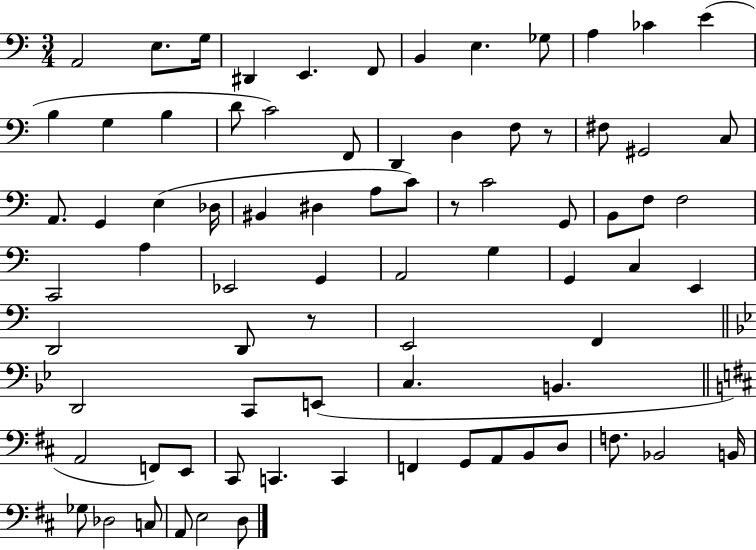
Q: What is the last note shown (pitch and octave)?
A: D3